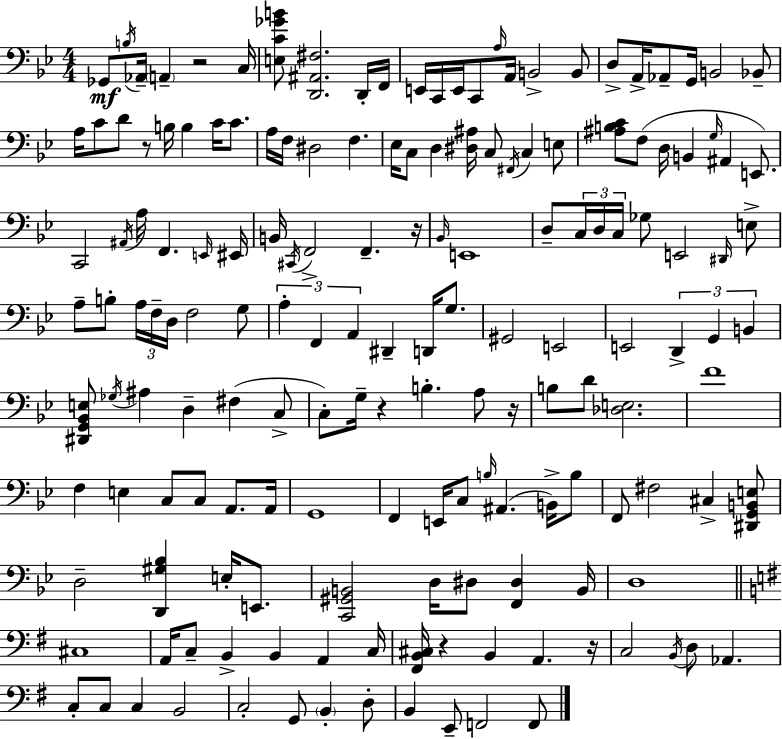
X:1
T:
M:4/4
L:1/8
K:Bb clef=bass
!mf!_G,, {/=B,/2} !tenuto!_A,,/2 !tenuto!=A,,2 z4 C,/2 | [=E,C_G=B] [D,,^A,,^F,]6 .D,,/2 =F,,/2 | =E,,/2 C,,/2 =E,,/2 C,, {A,/2} A,,/2 !accent!=B,,4 =B,, | !accent!D, !accent!A,,/2 !tenuto!_A,, G,,/2 =B,,4 !tenuto!_B,, |
A,/2 C D z =B,/2 =B,2 C/2 C3/2 | A,/2 F,/2 ^D,4 F,3 | E,/2 C, D,2 [^D,^A,]/2 C, {/^F,,/2} C,2 =E, | [^A,=B,C] (F, D,/2 =B,,2 {G,/2} ^A,,2 =E,,3/2) |
C,,4 {/^A,,/2} =A,/2 F,,3 {=E,,/2} ^E,,/2 | =B,,/2 {/^C,,/2} !accent!F,,4 !tenuto!F,,3 z/2 | {B,,/2} =E,,8 | !tenuto!D, (3C,/2 D,/2 C,/2 _G, =E,,4 {^D,,/2} !accent!=E, |
!tenuto!A, .=B, (3A,/2 !tenuto!F,/2 D,/2 F,4 G, | (3.A,2 F,,2 A,,2 !tenuto!^D,,2 =D,,/2 G,3/2 | ^G,,4 =E,,4 | =E,,4 (3!accent!D,,2 G,,2 =B,,2 |
[^D,,G,,B,,=E,] {/_G,/2} ^A,2 !tenuto!=D,2 (^F,2 !accent!C, | .C,) !tenuto!G,/2 z2 .=B,3 A, z/2 | =B, D [_D,=E,]6 | F8 |
F,2 =E,2 C, C, A,,3/2 A,,/2 | G,,8 | F,,2 =E,,/2 C, {=B,/2} (^A,,3 !accent!=B,,/2) =B, | F,, ^F,4 !accent!^C,2 [^D,,G,,=B,,=E,] |
!tenuto!D,4 [D,,^G,B,]2 .=E,/2 =E,,3/2 | [C,,^G,,=B,,]4 D,/2 ^D, [F,,^D,]2 =B,,/2 | D,8 ||
K:G clef=bass
^C,8 | A,,/2 !tenuto!C, !accent!B,,2 B,,2 A,,2 C,/2 | [F,,B,,^C,]/2 z2 B,,2 A,,3 z/2 | C,4 {/B,,/2} D, _A,,3 |
.C, C, C,2 B,,4 | .C,4 G,, .B,,2 .D, | B,,2 !tenuto!E,, =F,,4 =F,, |]